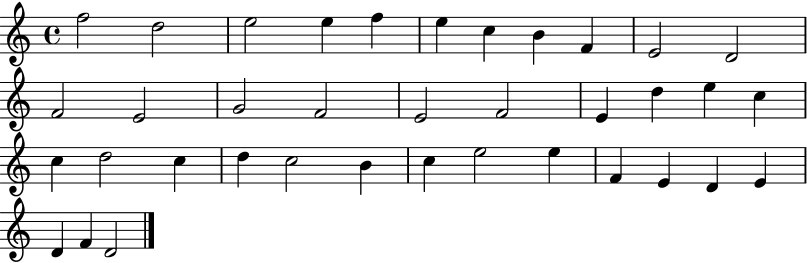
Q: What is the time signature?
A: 4/4